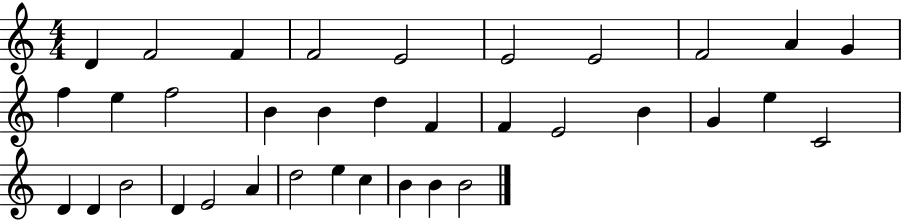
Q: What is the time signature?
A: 4/4